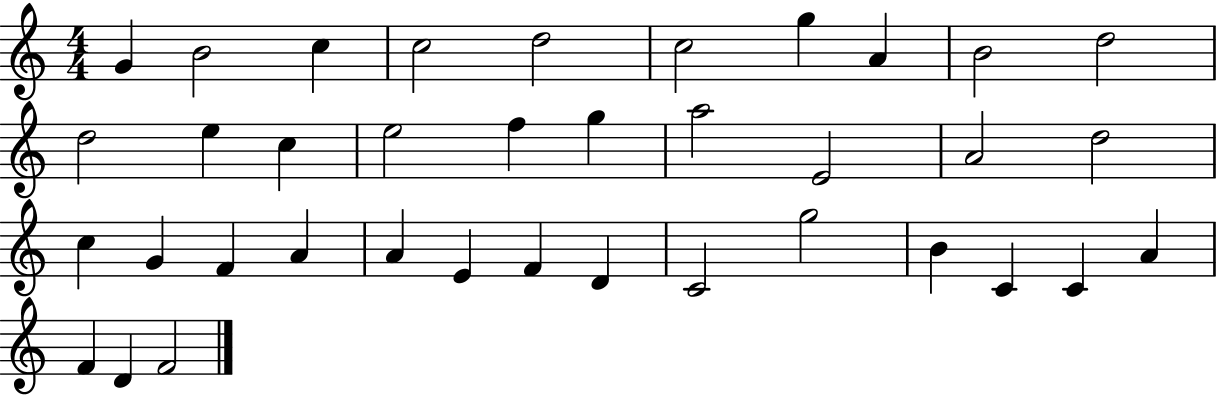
G4/q B4/h C5/q C5/h D5/h C5/h G5/q A4/q B4/h D5/h D5/h E5/q C5/q E5/h F5/q G5/q A5/h E4/h A4/h D5/h C5/q G4/q F4/q A4/q A4/q E4/q F4/q D4/q C4/h G5/h B4/q C4/q C4/q A4/q F4/q D4/q F4/h